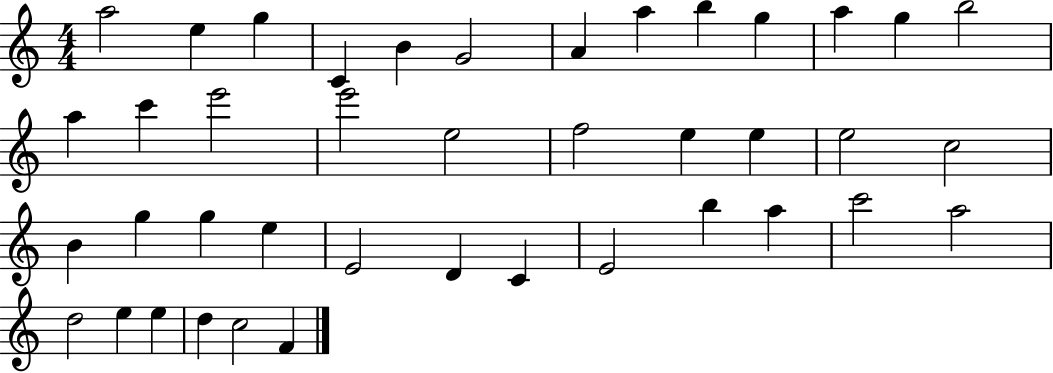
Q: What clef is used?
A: treble